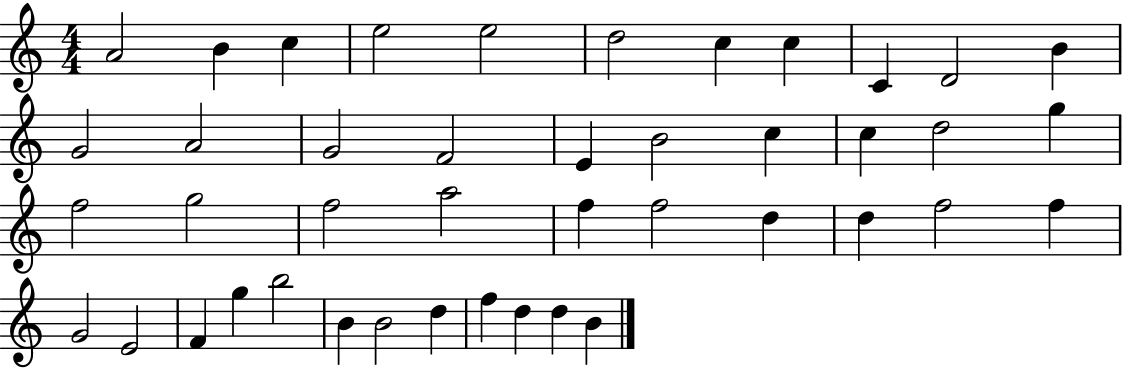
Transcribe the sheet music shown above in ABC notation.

X:1
T:
M:4/4
L:1/8
K:C
A4 B2 c2 | e4 e4 | d4 c2 c2 | C2 D4 B2 |
G4 A4 | G4 F4 | E2 B4 c2 | c2 d4 g2 |
f4 g4 | f4 a4 | f2 f4 d2 | d2 f4 f2 |
G4 E4 | F2 g2 b4 | B2 B4 d2 | f2 d2 d2 B2 |]